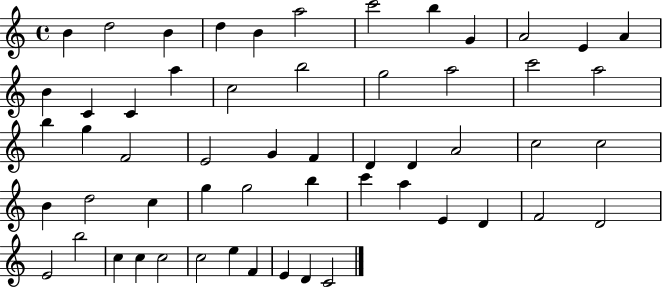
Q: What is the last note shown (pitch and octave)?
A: C4